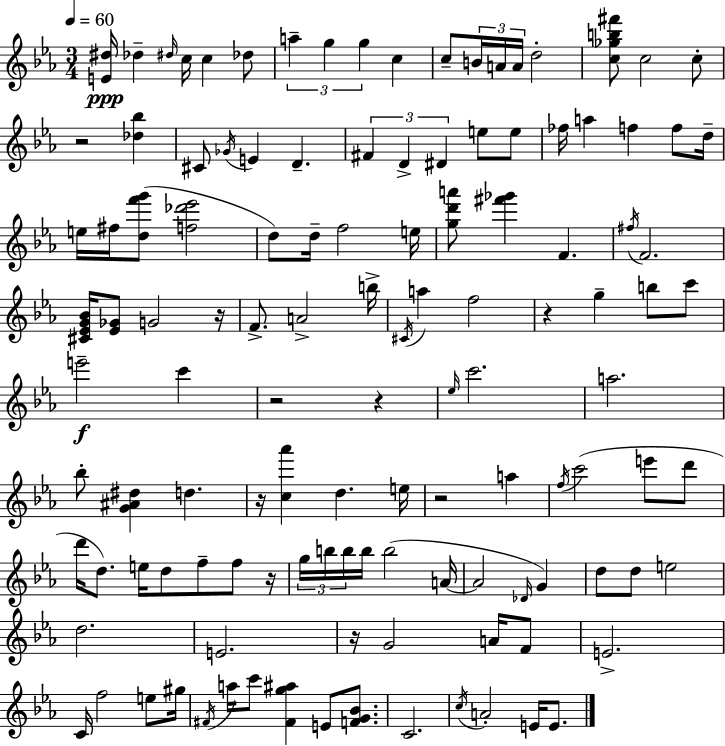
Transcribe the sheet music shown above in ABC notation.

X:1
T:
M:3/4
L:1/8
Q:1/4=60
K:Cm
!ppp![=E^d]/2 !tenuto!_d2 {^d/2} c/2 c2 _d | (3!tenuto!=a2 g2 g2 c2 | !tenuto!c (3=B/2 =A/2 =A/2 .d4 | [c_g=b^f'] c4 .c |
z4 [_db]2 | ^C {/_G/2} =E2 !tenuto!D3 | (3^F2 !accent!D2 ^D2 =e =e | _f/2 =a2 =f2 =f !tenuto!d/2 |
=e/2 ^f/2 ([d=f'g'] [=f_d'_e']4 | d) !tenuto!d/2 f4 =e/2 | [gd'=a'] [^f'_g']2 =F3 | {/^f/2} =F6 |
[^CEGB]/2 [E_G] =G4 z/2 | !accent!F3/2 !accent!=A4 !accent!=b/2 | {/^C/2} =a2 f4 | z2 !tenuto!g2 =b c' |
!f!!tenuto!=e'4 c'2 | z4 z2 | {e/2} c'6 | =a6 |
.b [G^A^d]2 =d3 | z/2 [ca']2 d3 =e/2 | z4 =a2 | {/f/2} (c'4 =e' d' |
d'/2 d3/2) =e/2 d !tenuto!f f z/2 | (3g/2 =b/2 =b/2 =b/2 (=b4 =A/2- | =A4 {_D/2} G2) | d d =e4 |
d6 | =E6 | z/2 G4 =A/2 F | !accent!=E6 |
C/2 f4 =e ^g/2 | {/^F/2} =a/2 c' [^Fg^a]2 =E [=FGB]3/2 | C6 | {/c/2} .=A4 =E/2 =E3/2 |]